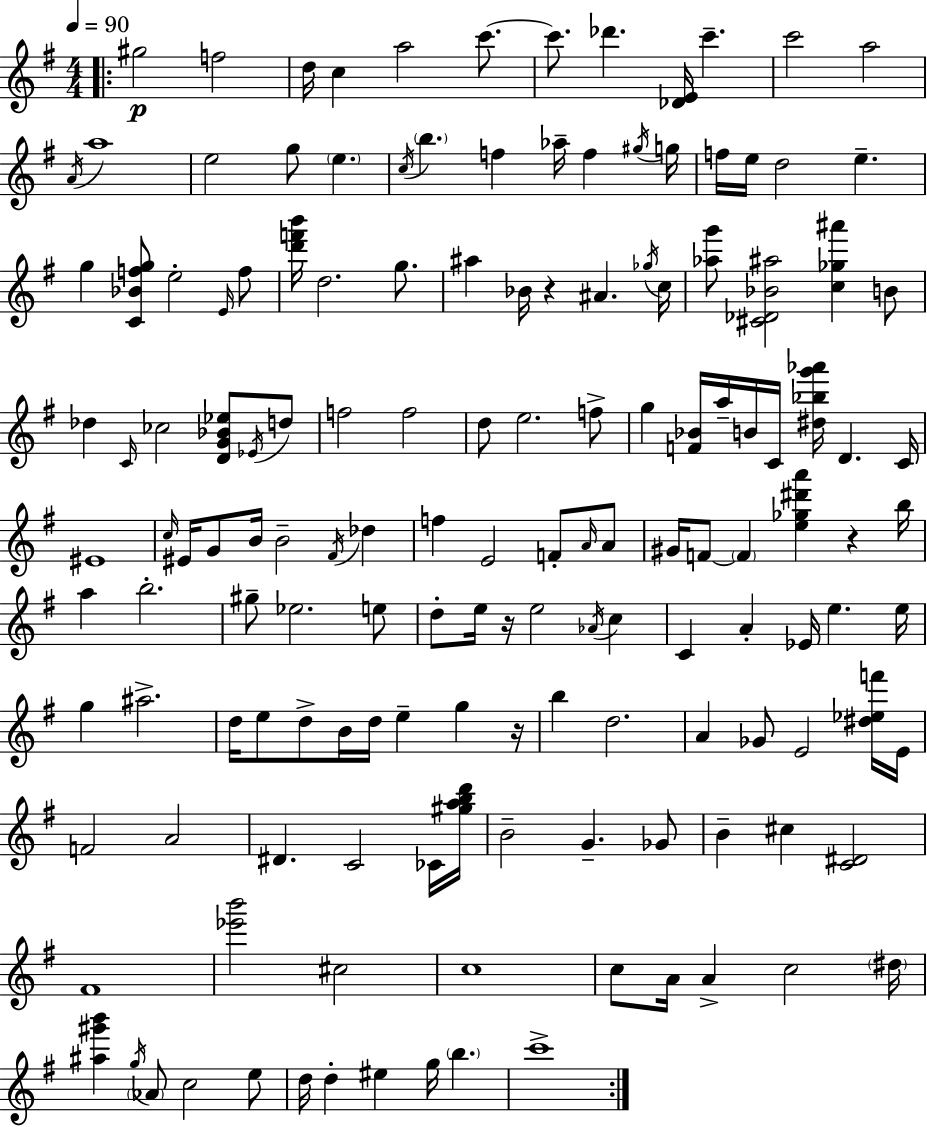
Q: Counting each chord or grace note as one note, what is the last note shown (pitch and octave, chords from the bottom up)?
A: C6